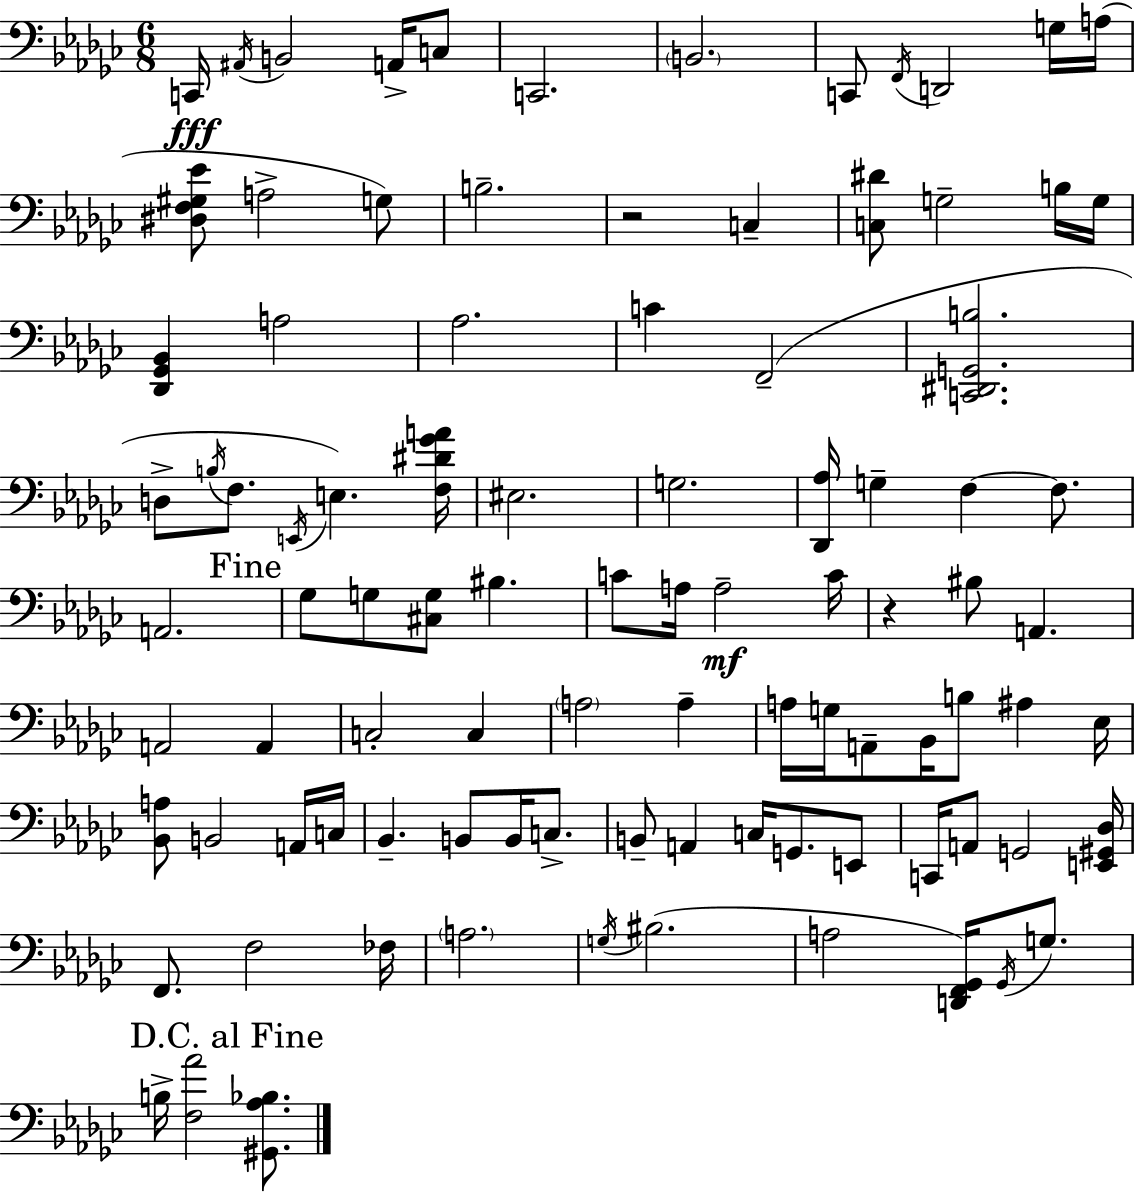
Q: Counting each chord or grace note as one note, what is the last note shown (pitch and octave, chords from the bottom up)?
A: [G#2,Ab3,Bb3]